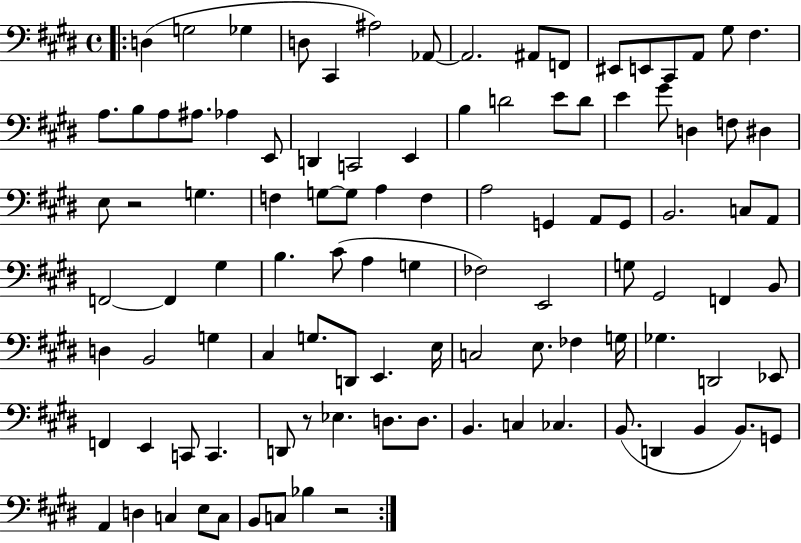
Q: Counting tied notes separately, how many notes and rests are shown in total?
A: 103